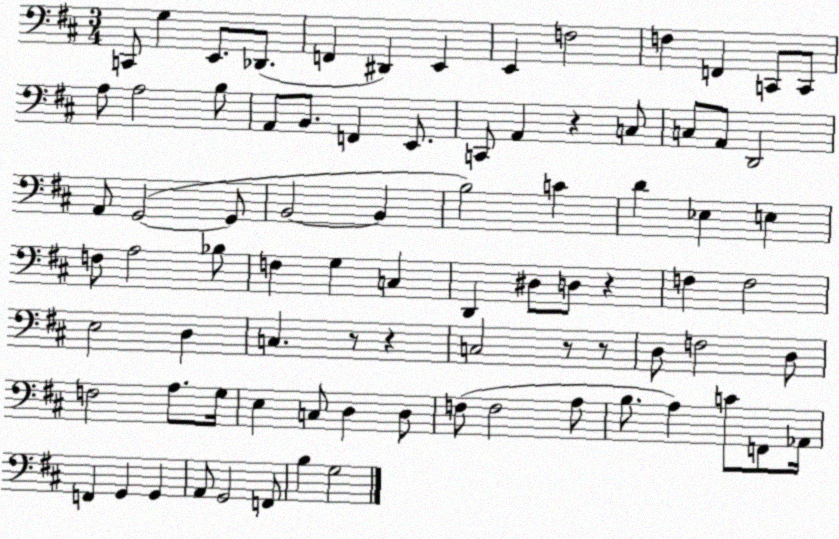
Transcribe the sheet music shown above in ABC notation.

X:1
T:
M:3/4
L:1/8
K:D clef=bass
=C,, G,2 E,,3/2 (_D,,3/2 | =F,,2 ^D,,2) E,,2 | E,,2 =F,4 | =F,2 =F,,2 =C,, =C,, |
A, A,4 B, | A,, B,,3/2 =F,,2 E,,3/2 | =C,, A,,2 z2 =C, | =C, A,, D,,4 |
A,, (G,,4- G,, | B,,4- B,,2 | B,4) =C2 | D2 _E,2 =E,2 |
=F, A,4 _B, | =F,2 G,2 =C,2 | D,,2 ^D, =D, z2 | =F,2 =F,4 |
E,4 D,2 | =C,3 z z2 | =C,4 z z | D, =F,4 D, |
=F,4 A,3/2 G,/2 | E,2 =C, D,2 D, | (=F, =F,4 A, | B,3/2 A,2) =C =F,, _A,,/2 |
=F,,2 G,,2 G,,2 | A,, G,,4 =F,, | B,2 G,4 |]